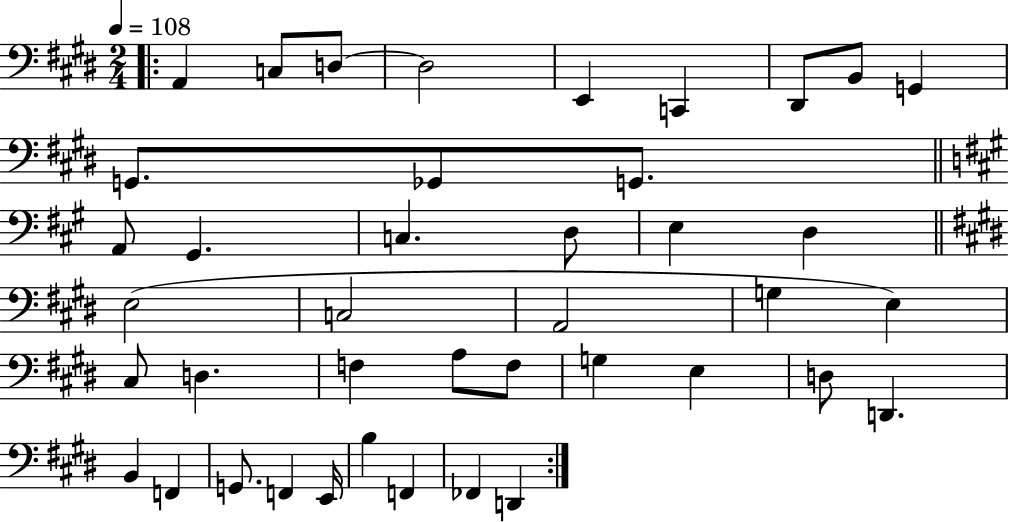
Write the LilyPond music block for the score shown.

{
  \clef bass
  \numericTimeSignature
  \time 2/4
  \key e \major
  \tempo 4 = 108
  \repeat volta 2 { \bar ".|:" a,4 c8 d8~ | d2 | e,4 c,4 | dis,8 b,8 g,4 | \break g,8. ges,8 g,8. | \bar "||" \break \key a \major a,8 gis,4. | c4. d8 | e4 d4 | \bar "||" \break \key e \major e2( | c2 | a,2 | g4 e4) | \break cis8 d4. | f4 a8 f8 | g4 e4 | d8 d,4. | \break b,4 f,4 | g,8. f,4 e,16 | b4 f,4 | fes,4 d,4 | \break }
}